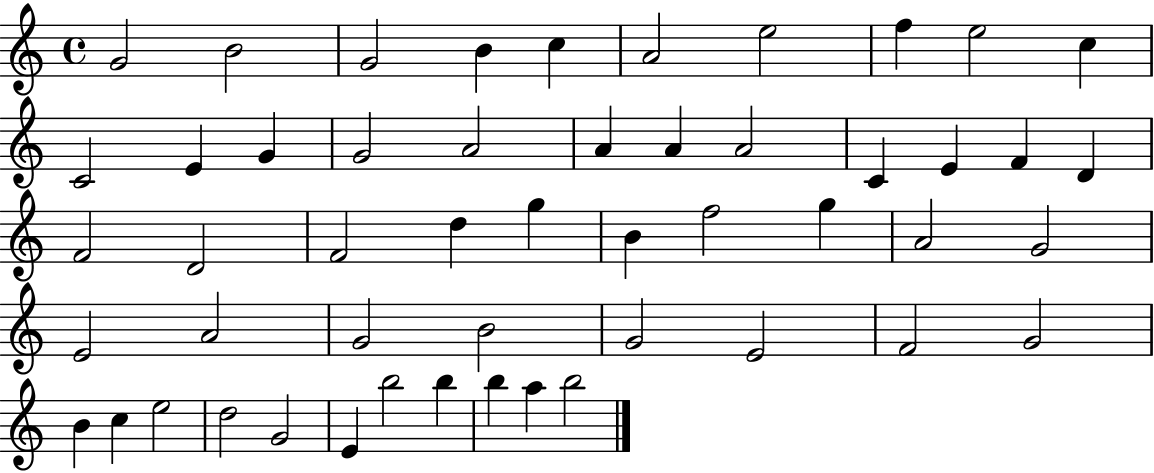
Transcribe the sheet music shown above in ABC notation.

X:1
T:
M:C
L:1/8
K:C
G4 B4 | G4 B2 c2 | A4 e4 | f2 e4 c2 |
C4 E2 G2 | G4 A4 | A2 A2 A4 | C2 E2 F2 D2 |
F4 D4 | F4 d2 g2 | B2 f4 g2 | A4 G4 |
E4 A4 | G4 B4 | G4 E4 | F4 G4 |
B2 c2 e4 | d4 G4 | E2 b4 b2 | b2 a2 b4 |]